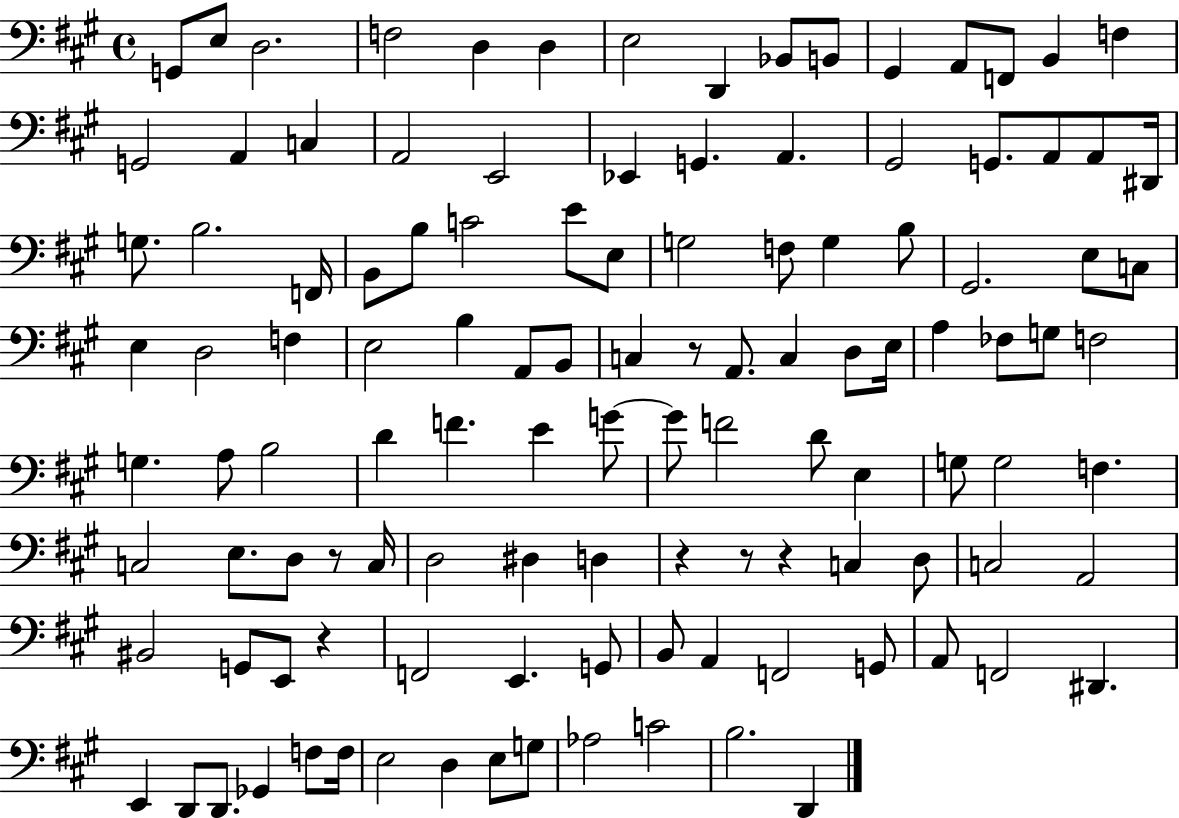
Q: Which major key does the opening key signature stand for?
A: A major